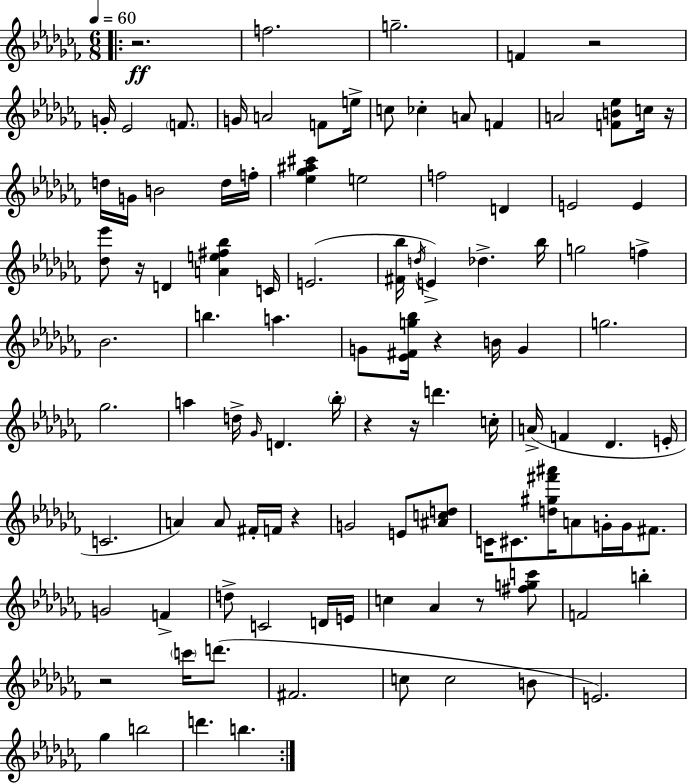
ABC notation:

X:1
T:
M:6/8
L:1/8
Q:1/4=60
K:Abm
|: !ff!z6 | =f6 | !tenuto!=g6 | =F2 z4 |
.=G/2 E4 =F3/2 | =G/2 =A4 =F !accent!=e/2 | =c ._c2 =A =F2 | =A4 [=F=Be] =c/2 z/2 |
=d/2 =G/2 =B4 =d/2 .=f/2 | [eg^a^c']2 =e4 | =f4 =D2 | =E4 =E2 |
[de'] z/2 =D2 [=A=e^fb]2 =C/2 | (=E6 | [^Fb]/2 {/=d/2} !accent!=E2) !accent!_d3 b/2 | =g4 !accent!=f2 |
B6 | =b3 =a3 | =G [E^F=gb]/2 z2 =B/2 =G2 | =g6 |
g6 | =a2 !accent!=d/2 {G/2} =D3 .b/2 | z2 z/2 =d'3 .=c/2 | (!accent!=A/2 =F2 D3 .=E/2 |
=C6 | =A2) =A .^F/2 =F/2 z2 | =G4 =E [^A=c=d] | =C/2 ^C3/2 [=d^g^f'^a']/2 =A .=G/2 =G/2 ^F3/2 |
=G4 !accent!=F2 | !accent!=d =C4 =D/2 =E/2 | =c2 A2 z [^f=g=c'] | =F4 .=b2 |
z4 =c'/2 (=d'3/2 | ^F6 | =c =c4 =B | =E6) |
g2 =b4 | =d'3 =b3 :|